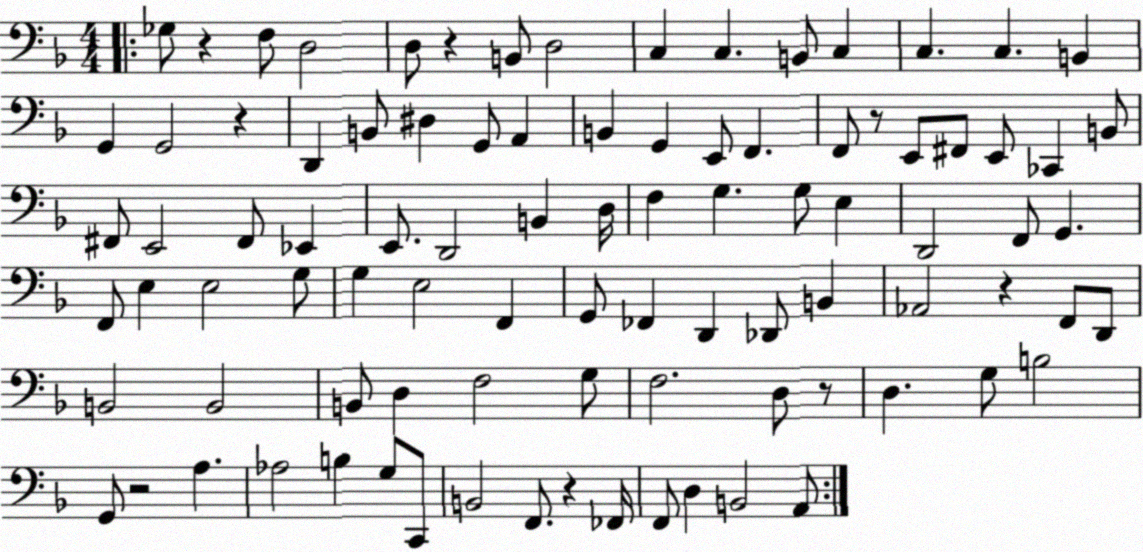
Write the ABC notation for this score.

X:1
T:
M:4/4
L:1/8
K:F clef=bass
|: _G, z2 F, D,4 | D, z2 =B,, D,4 | C,2 C,3 =B,, C,2 | C,3 C,3 =B,,2 |
G,,2 G,,4 z2 | D,,2 =B,, ^D,2 G,, A,,2 | =B,,2 G,,2 E,, F,,3 | F,, z E,, ^F,, E,, _C,,2 =B,, |
^F,, E,,4 ^F,, _E,,2 | E,,3/2 D,,4 =B,,2 D,/2 | F,2 G,3 G, E,2 | D,,4 F,, G,,3 |
F,, E,2 E,4 G, | G,2 E,4 F,,2 | G,, _F,,2 D,,2 _D,, =B,,2 | _A,,4 z2 F,, D,, |
=B,,4 =B,,4 | =B,, D,2 F,4 G, | F,6 D, z | D,3 G, =B,4 |
G,, z4 A,3 | _A,4 =B,2 G, C,, | =B,,4 F,,3/2 z2 _F,,/2 | F,, D,2 =B,,4 A,, :|